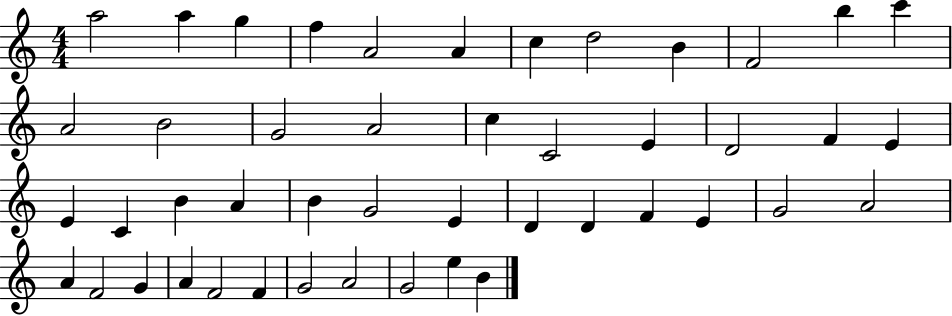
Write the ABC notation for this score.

X:1
T:
M:4/4
L:1/8
K:C
a4 a2 g2 | f2 A4 A2 | c2 d4 B2 | F4 b2 c'2 |
A4 B4 | G4 A4 | c2 C4 E2 | D4 F2 E2 |
E2 C2 B2 A2 | B2 G4 E2 | D2 D2 F2 E2 | G4 A4 |
A2 F4 G2 | A2 F4 F2 | G4 A4 | G4 e2 B2 |]